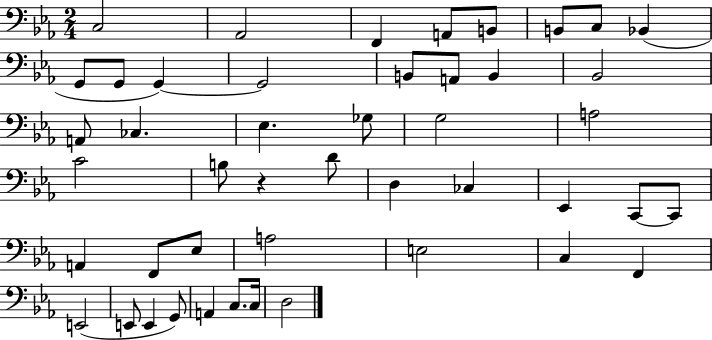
C3/h Ab2/h F2/q A2/e B2/e B2/e C3/e Bb2/q G2/e G2/e G2/q G2/h B2/e A2/e B2/q Bb2/h A2/e Cb3/q. Eb3/q. Gb3/e G3/h A3/h C4/h B3/e R/q D4/e D3/q Cb3/q Eb2/q C2/e C2/e A2/q F2/e Eb3/e A3/h E3/h C3/q F2/q E2/h E2/e E2/q G2/e A2/q C3/e. C3/s D3/h